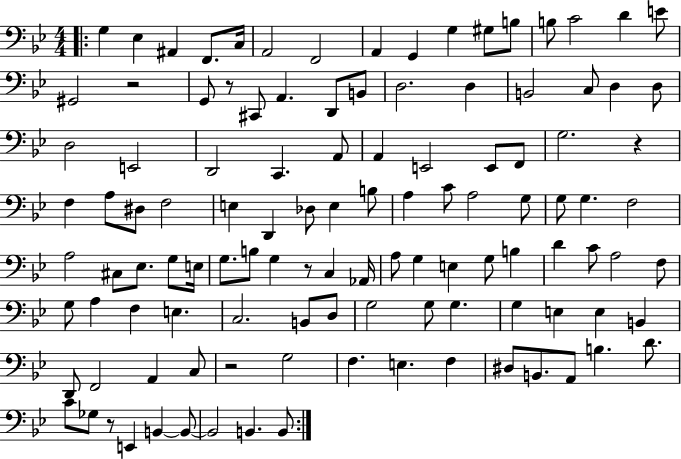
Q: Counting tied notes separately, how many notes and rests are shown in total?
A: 114